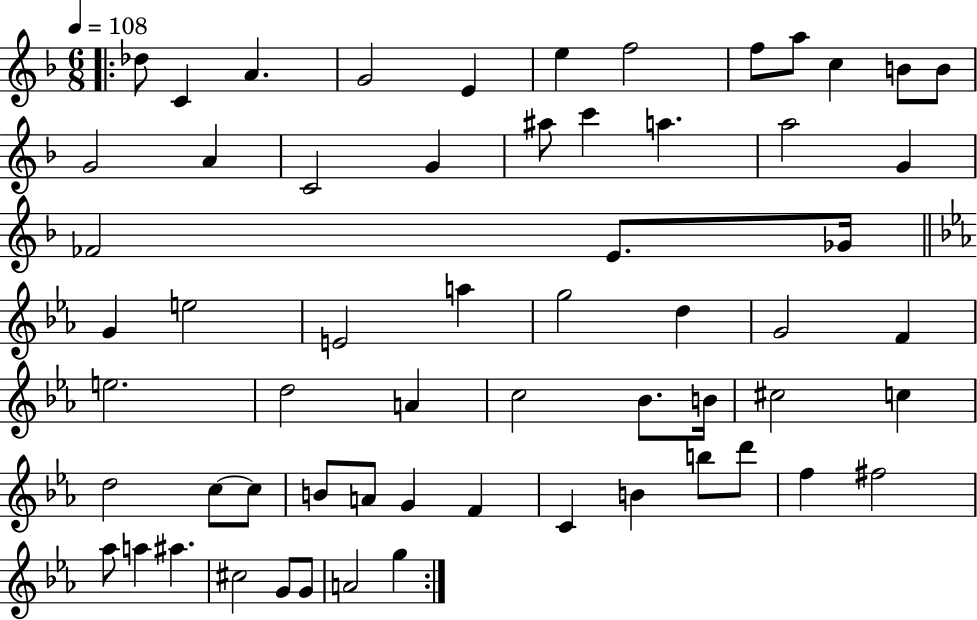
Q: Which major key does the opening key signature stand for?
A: F major